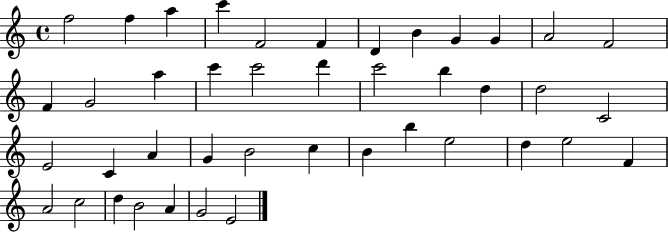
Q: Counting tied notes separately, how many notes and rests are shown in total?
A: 42